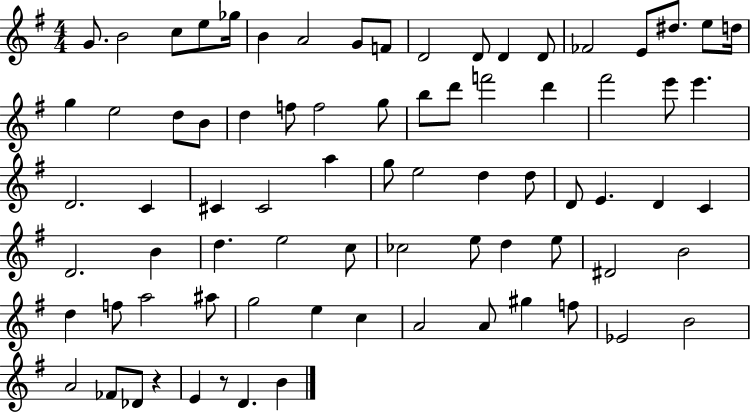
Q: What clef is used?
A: treble